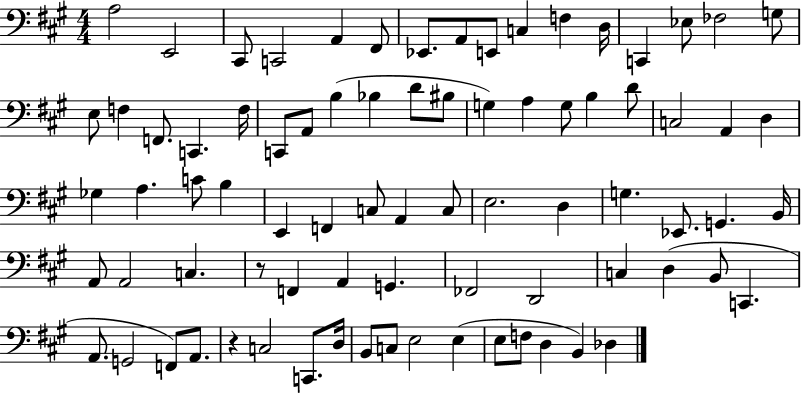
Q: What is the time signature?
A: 4/4